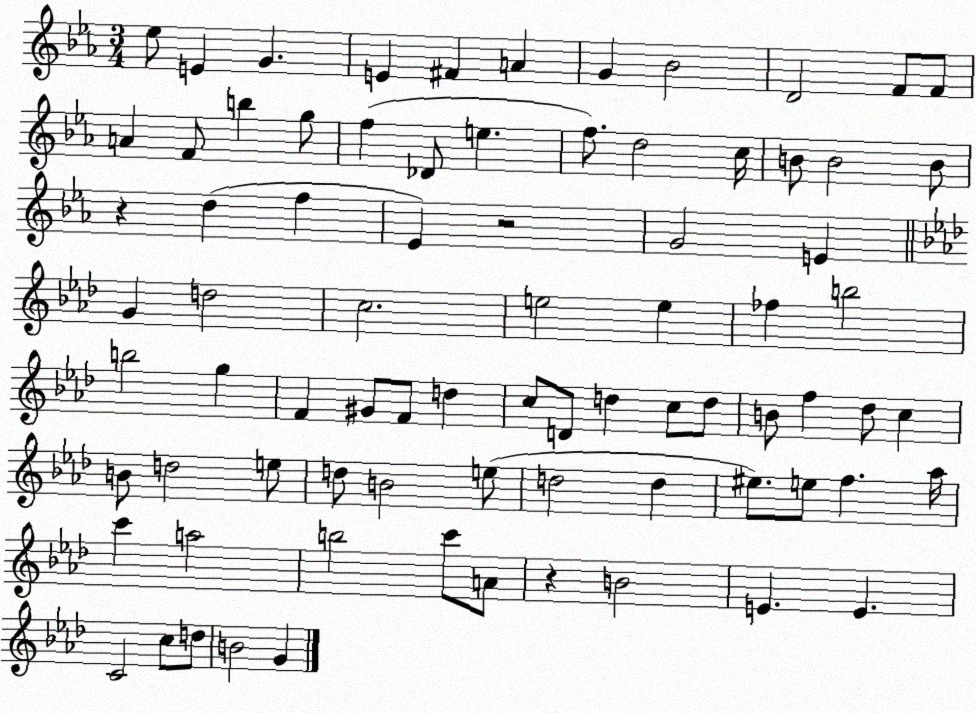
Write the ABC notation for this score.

X:1
T:
M:3/4
L:1/8
K:Eb
e =E2 G3 | =E2 ^F2 =A2 | G2 B4 | D4 F F |
=A2 F =b2 g | (f2 _D =e3 | f3/2) d4 c/2 | =B =B4 =B |
z2 (d2 f2 | E2) z4 | G4 =E2 ||
K:Fm
G2 =d4 | c6 | =e4 =e2 | _f2 =b4 |
=b4 g2 | F2 ^G F =d2 | c =D =d2 c =d | =B f2 d c2 |
=B =d4 =e | =d =B4 (=e | =d4 =d2 | ^e3/2) =e f3 a/2 |
c'2 =a4 | =b4 c' =A | z2 =B4 | =E3 =E3 |
C4 c =d | =B4 G2 |]